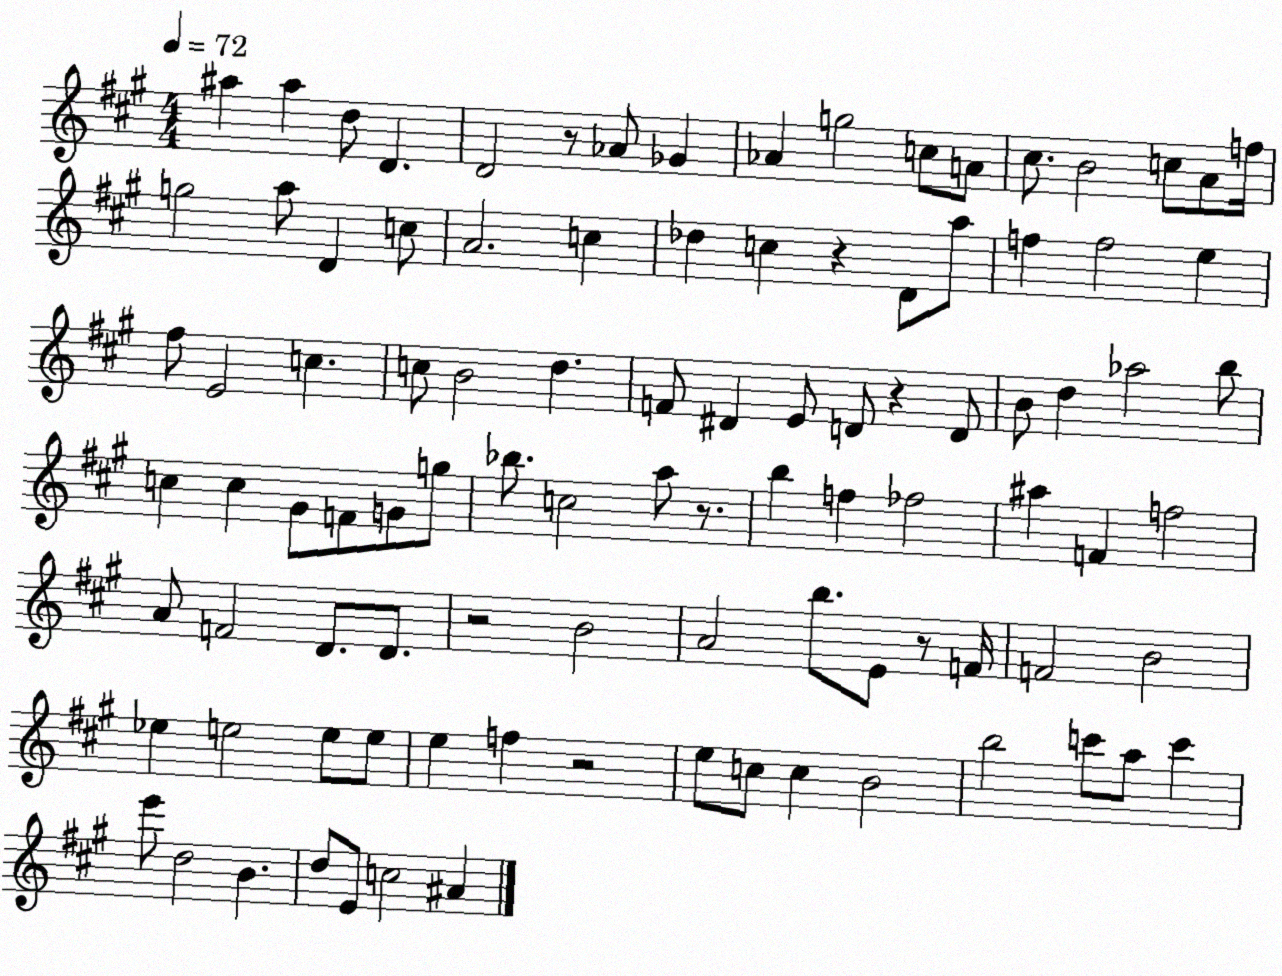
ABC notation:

X:1
T:
M:4/4
L:1/8
Q:1/4=72
K:A
^a2 ^a2 d D3 | D4 z _A _G2 | _A2 =g4 =c =A | c3/2 B4 =c A =f/2 |
=g4 a D2 =c | A6 =c2 | _d2 =c2 z2 =D a | =f2 =f4 e2 |
f E4 =c3 | =c B4 d3 | =F ^D2 E =D z2 =D | B d2 _a4 b |
=c2 =c2 G =F =G =g | _b3/2 =c4 a z3/2 | b2 =f2 _f4 | ^a2 =F2 =f4 |
A =F4 D3/2 D3/2 | z4 B4 | A4 b3/2 E z =F/2 | =F4 B4 |
_e2 =e4 =e =e | e2 =f2 z4 | e =c =c2 B4 | b4 =c' a =c'2 |
e' d4 B3 | d E =c4 ^A2 |]